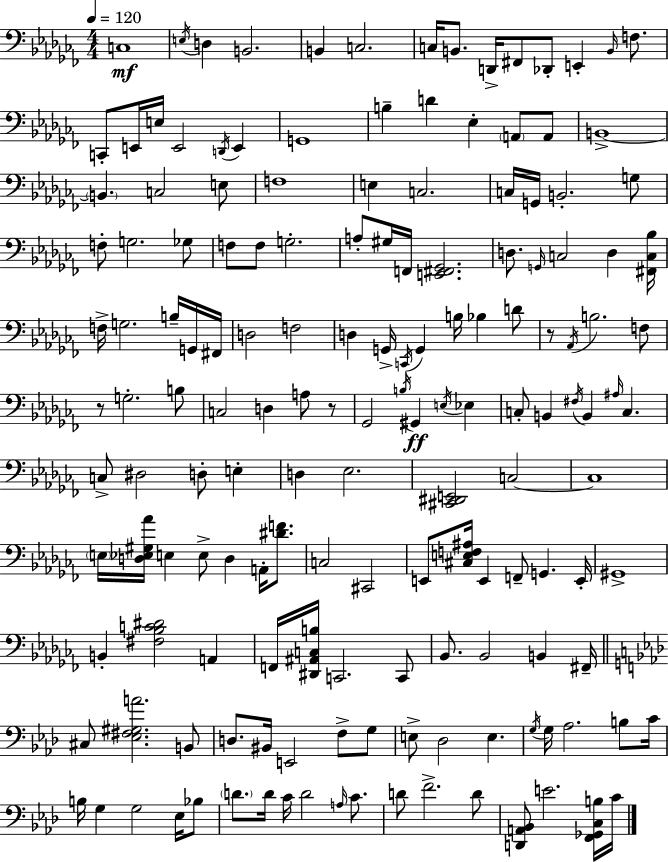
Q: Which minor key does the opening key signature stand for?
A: Ab minor